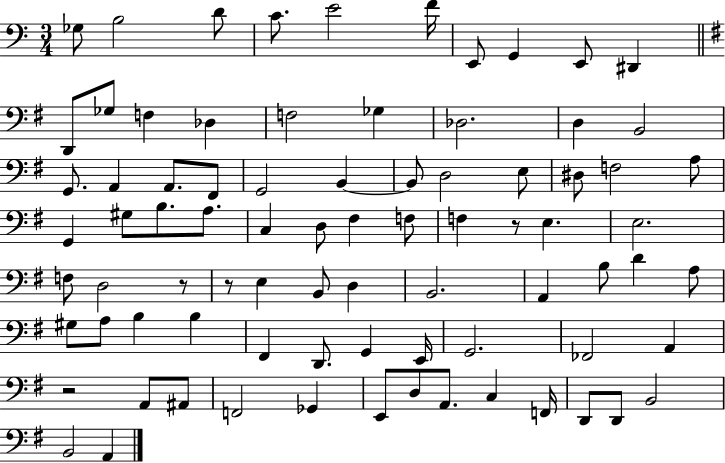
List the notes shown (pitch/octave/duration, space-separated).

Gb3/e B3/h D4/e C4/e. E4/h F4/s E2/e G2/q E2/e D#2/q D2/e Gb3/e F3/q Db3/q F3/h Gb3/q Db3/h. D3/q B2/h G2/e. A2/q A2/e. F#2/e G2/h B2/q B2/e D3/h E3/e D#3/e F3/h A3/e G2/q G#3/e B3/e. A3/e. C3/q D3/e F#3/q F3/e F3/q R/e E3/q. E3/h. F3/e D3/h R/e R/e E3/q B2/e D3/q B2/h. A2/q B3/e D4/q A3/e G#3/e A3/e B3/q B3/q F#2/q D2/e. G2/q E2/s G2/h. Fb2/h A2/q R/h A2/e A#2/e F2/h Gb2/q E2/e D3/e A2/e. C3/q F2/s D2/e D2/e B2/h B2/h A2/q